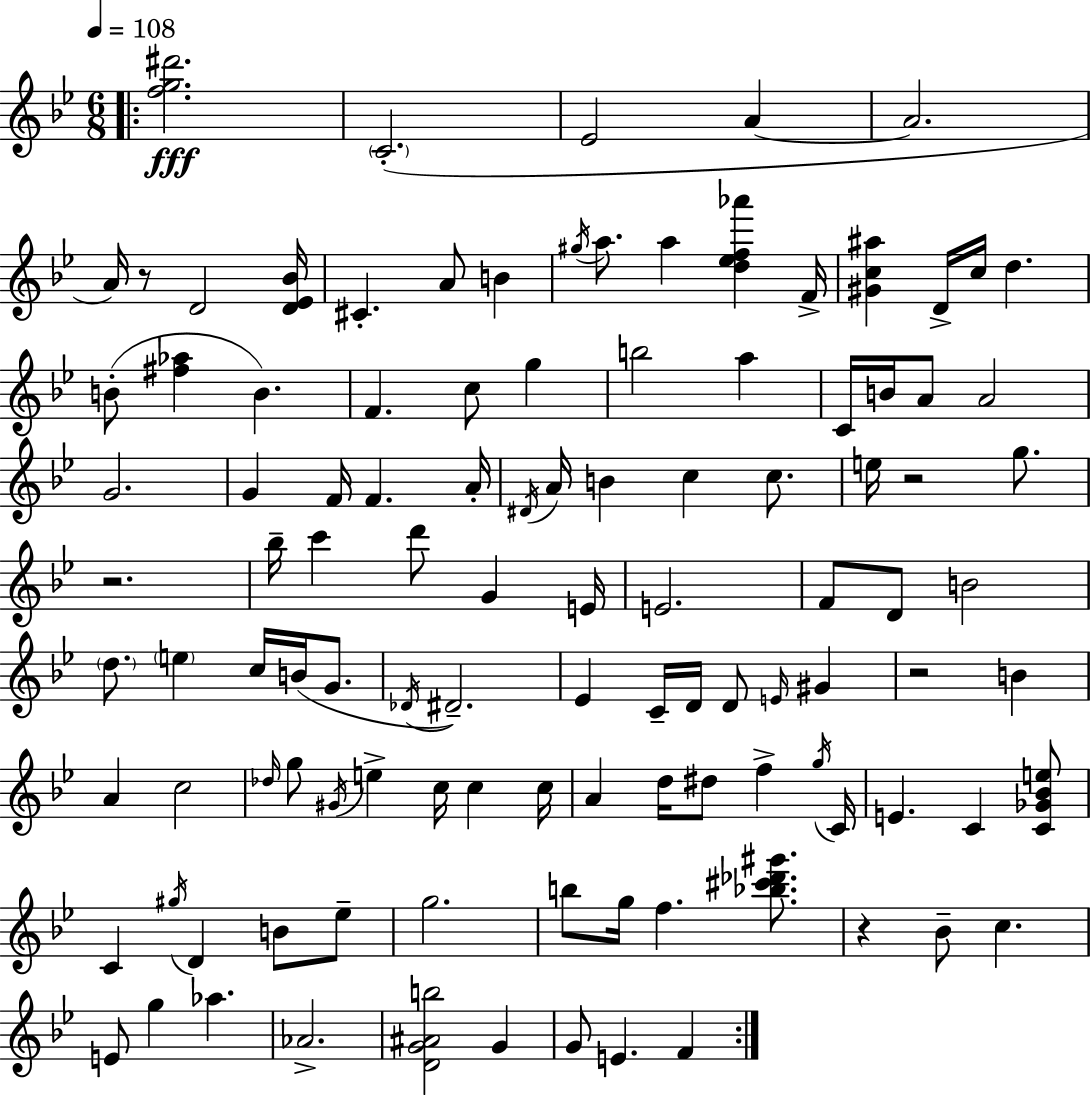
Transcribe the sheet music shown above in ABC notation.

X:1
T:
M:6/8
L:1/8
Q:1/4=108
K:Gm
|: !fff![fg^d']6 | (.C6 | E4 A2- | A6 |
A/2) z D4 [DEB]/2 | .^C3 A =B2 | {/^g/2} a3/2 a2 [def_a']2 !accent!F/2 | [^Gc^a]2 !accent!D/2 c/2 d3 |
(.=B [^f_a]2 =B3) | F3 c g2 | =b4 a2 | C/2 =B/2 A A4 |
G6 | G2 F/2 F3 .A/2 | {/^D/2} A/2 =B2 c2 c3/2 | =e/2 z4 g3/2 |
z6 | !tenuto!b/2 c'2 d' G2 =E/2 | =E6 | F D =B4 |
d3/2 =e2 c/2 (=B/2 G3/2 | {/_D/2} !tenuto!^D6) | E2 !tenuto!C/2 D/2 D {=E/2} ^G2 | z4 =B2 |
A2 c4 | {_d/2} g {/^G/2} !accent!=e2 c/2 c2 c/2 | A2 d/2 ^d !accent!f2 {/g/2} C/2 | =E3 C2 [C_GB=e] |
C2 {/^g/2} D2 =B !tenuto!e | g6 | =b g/2 f3 [_b^c'_d'^g']3/2 | z2 !tenuto!B c3 |
=E g2 _a3 | !accent!_A6 | [DG^A=b]4 G2 | G =E3 F2 :|